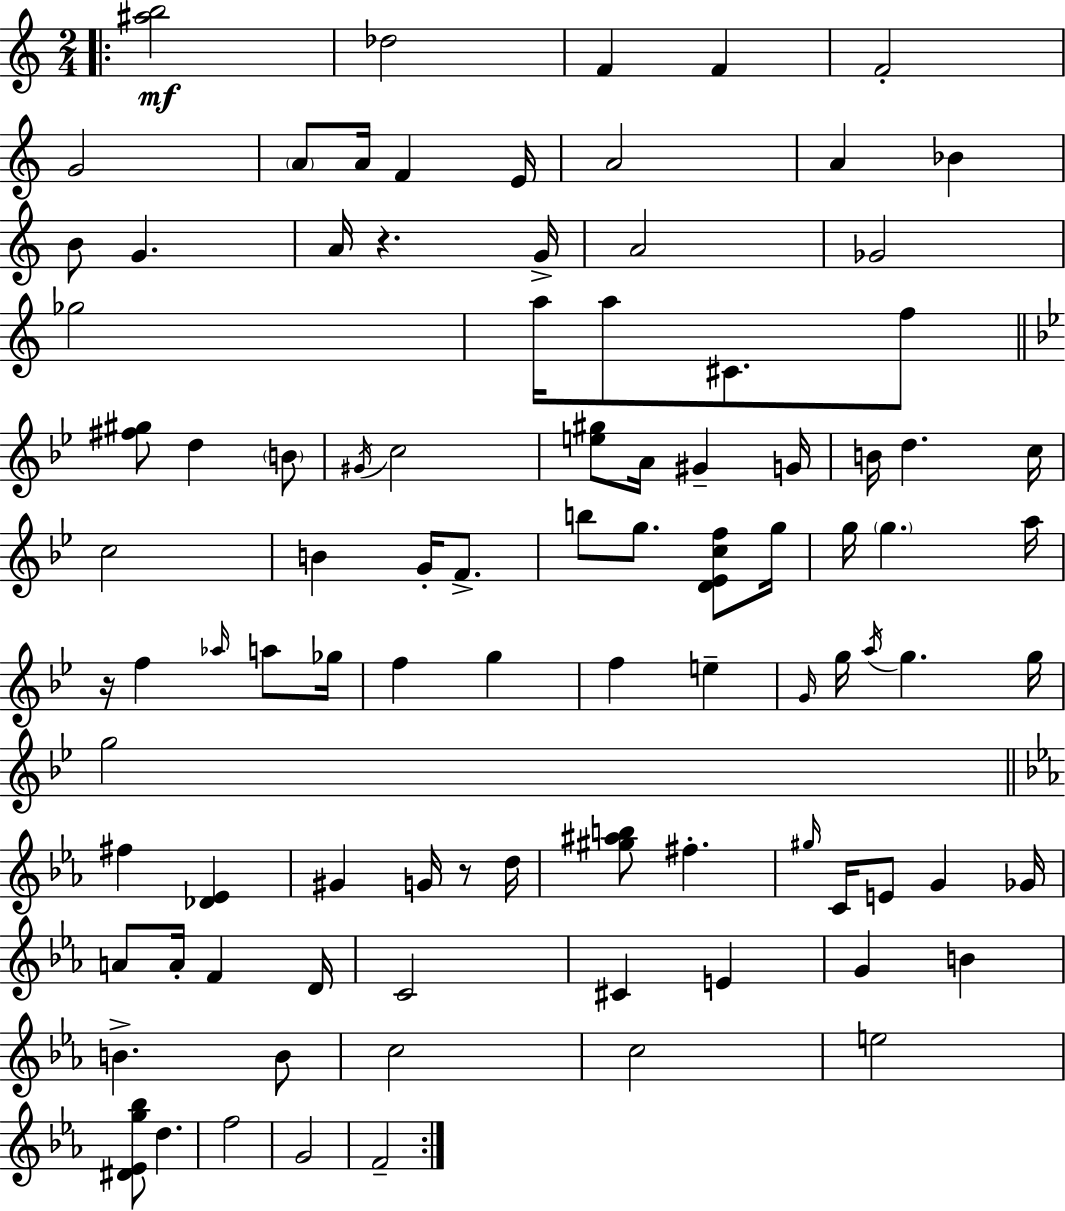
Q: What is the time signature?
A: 2/4